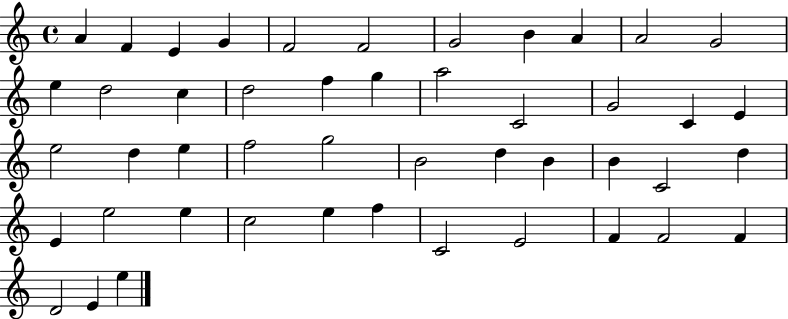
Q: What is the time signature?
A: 4/4